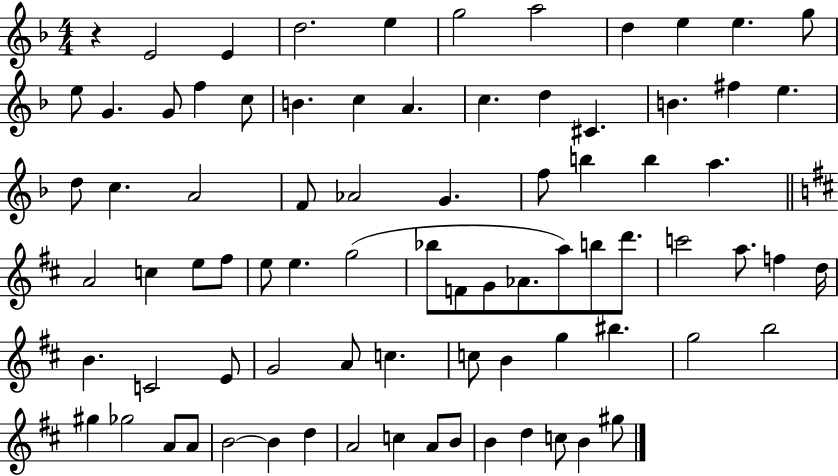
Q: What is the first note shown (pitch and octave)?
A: E4